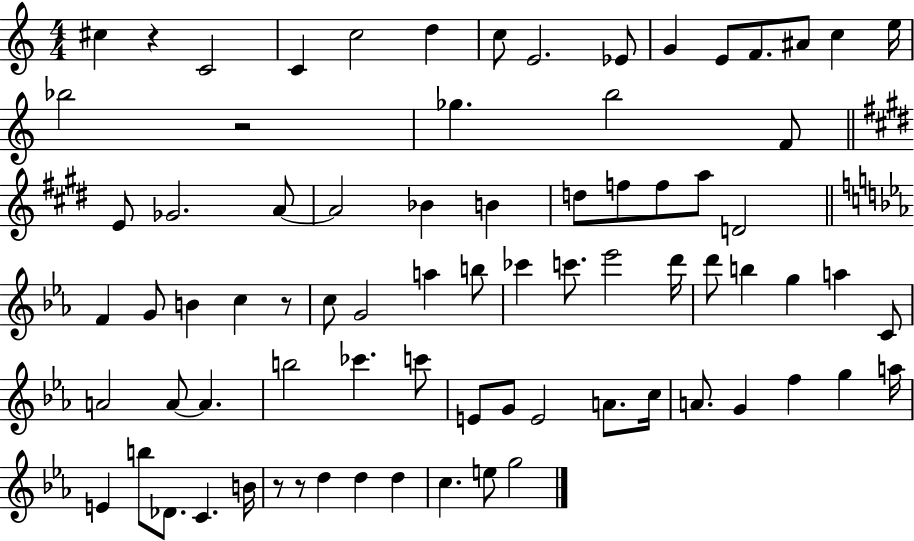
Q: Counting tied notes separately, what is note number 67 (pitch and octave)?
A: B4